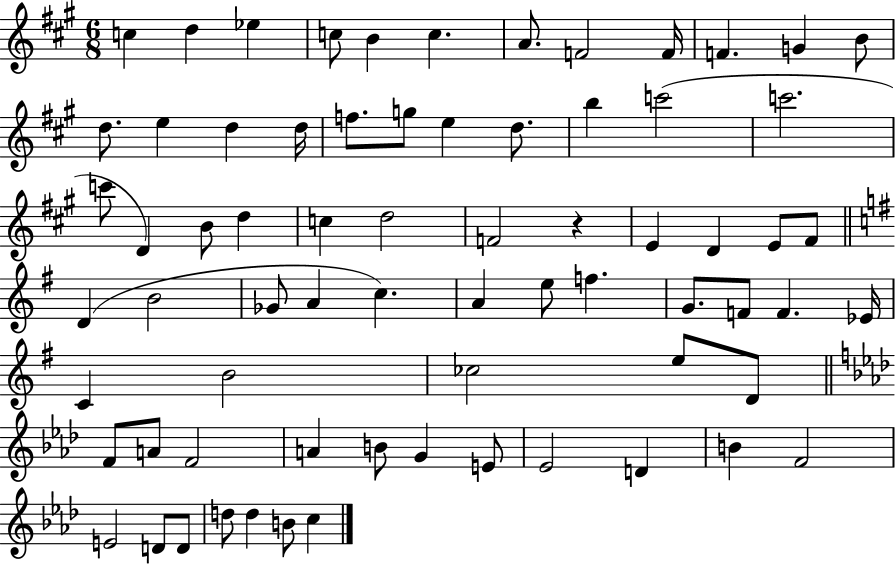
X:1
T:
M:6/8
L:1/8
K:A
=c2 d2 _e2 | =c B2 =c3 | A3/2 =F4 =F/2 | =F3 =G2 B |
d3/2 e2 d2 d/2 | =f3/2 =g e2 d3/2 | b2 (=c'4 | =c'6 |
=c' D2) B d2 | =c2 d4 | =F4 z2 | E2 D2 E F ||
K:Em
(D2 B4 | _G A2 c3) | A2 e =f3 | G3/2 =F =F3 _E/2 |
C2 B4 | _c4 e D ||
K:Ab
F =A F4 | =A2 =B G2 =E | E4 =D2 | =B2 F4 |
=E4 =D =D | =d =d2 =B c2 |]